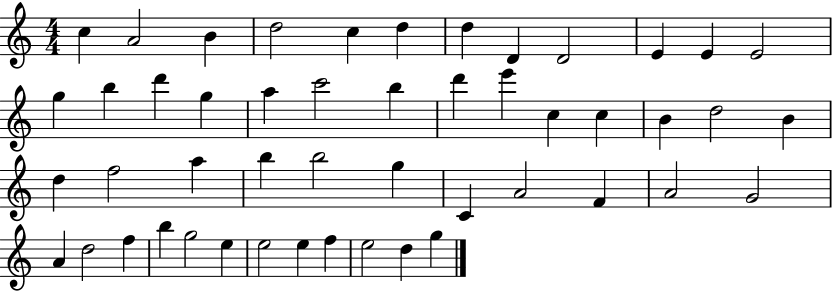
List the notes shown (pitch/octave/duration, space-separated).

C5/q A4/h B4/q D5/h C5/q D5/q D5/q D4/q D4/h E4/q E4/q E4/h G5/q B5/q D6/q G5/q A5/q C6/h B5/q D6/q E6/q C5/q C5/q B4/q D5/h B4/q D5/q F5/h A5/q B5/q B5/h G5/q C4/q A4/h F4/q A4/h G4/h A4/q D5/h F5/q B5/q G5/h E5/q E5/h E5/q F5/q E5/h D5/q G5/q